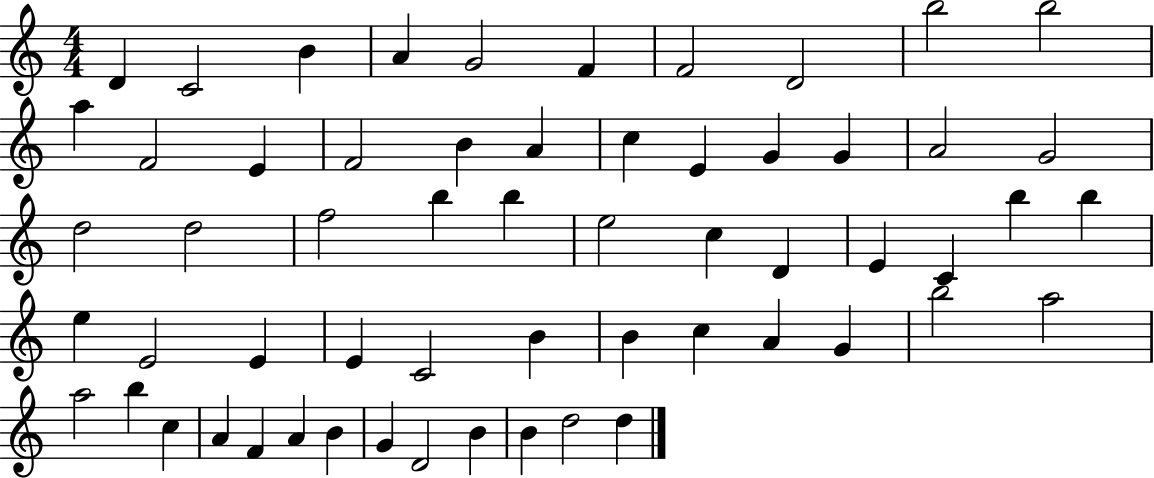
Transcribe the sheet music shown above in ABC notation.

X:1
T:
M:4/4
L:1/8
K:C
D2 C4 B2 | A2 G4 F2 | F4 D4 | b4 b4 |
a2 F4 E2 | F4 B2 A2 | c2 E2 G2 G2 | A4 G4 |
d4 d4 | f4 b2 b2 | e4 c2 D2 | E2 C2 b2 b2 |
e2 E4 E2 | E2 C4 B2 | B2 c2 A2 G2 | b4 a4 |
a4 b2 c2 | A2 F2 A2 B2 | G2 D4 B2 | B2 d4 d2 |]